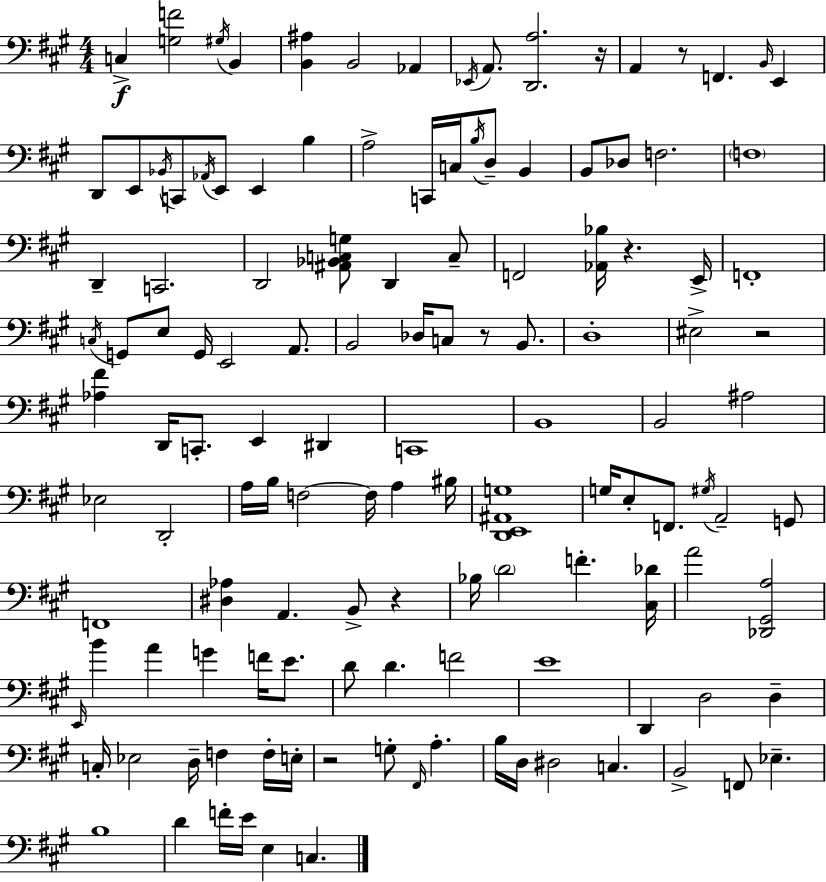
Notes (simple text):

C3/q [G3,F4]/h {G#3/s} B2/q [B2,A#3]/q B2/h Ab2/q {Eb2/s} A2/e. [D2,A3]/h. R/s A2/q R/e F2/q. {B2/s} E2/q D2/e E2/e {Bb2/s} C2/e {Ab2/s} E2/e E2/q B3/q A3/h C2/s C3/s {B3/s} D3/e B2/q B2/e Db3/e F3/h. F3/w D2/q C2/h. D2/h [A#2,Bb2,C3,G3]/e D2/q C3/e F2/h [Ab2,Bb3]/s R/q. E2/s F2/w {C3/s} G2/e E3/e G2/s E2/h A2/e. B2/h Db3/s C3/e R/e B2/e. D3/w E#3/h R/h [Ab3,F#4]/q D2/s C2/e. E2/q D#2/q C2/w B2/w B2/h A#3/h Eb3/h D2/h A3/s B3/s F3/h F3/s A3/q B#3/s [D2,E2,A#2,G3]/w G3/s E3/e F2/e. {G#3/s} A2/h G2/e F2/w [D#3,Ab3]/q A2/q. B2/e R/q Bb3/s D4/h F4/q. [C#3,Db4]/s A4/h [Db2,G#2,A3]/h {E2/s} B4/q A4/q G4/q F4/s E4/e. D4/e D4/q. F4/h E4/w D2/q D3/h D3/q C3/s Eb3/h D3/s F3/q F3/s E3/s R/h G3/e {F#2/s} A3/q. B3/s D3/s D#3/h C3/q. B2/h F2/e Eb3/q. B3/w D4/q F4/s E4/s E3/q C3/q.